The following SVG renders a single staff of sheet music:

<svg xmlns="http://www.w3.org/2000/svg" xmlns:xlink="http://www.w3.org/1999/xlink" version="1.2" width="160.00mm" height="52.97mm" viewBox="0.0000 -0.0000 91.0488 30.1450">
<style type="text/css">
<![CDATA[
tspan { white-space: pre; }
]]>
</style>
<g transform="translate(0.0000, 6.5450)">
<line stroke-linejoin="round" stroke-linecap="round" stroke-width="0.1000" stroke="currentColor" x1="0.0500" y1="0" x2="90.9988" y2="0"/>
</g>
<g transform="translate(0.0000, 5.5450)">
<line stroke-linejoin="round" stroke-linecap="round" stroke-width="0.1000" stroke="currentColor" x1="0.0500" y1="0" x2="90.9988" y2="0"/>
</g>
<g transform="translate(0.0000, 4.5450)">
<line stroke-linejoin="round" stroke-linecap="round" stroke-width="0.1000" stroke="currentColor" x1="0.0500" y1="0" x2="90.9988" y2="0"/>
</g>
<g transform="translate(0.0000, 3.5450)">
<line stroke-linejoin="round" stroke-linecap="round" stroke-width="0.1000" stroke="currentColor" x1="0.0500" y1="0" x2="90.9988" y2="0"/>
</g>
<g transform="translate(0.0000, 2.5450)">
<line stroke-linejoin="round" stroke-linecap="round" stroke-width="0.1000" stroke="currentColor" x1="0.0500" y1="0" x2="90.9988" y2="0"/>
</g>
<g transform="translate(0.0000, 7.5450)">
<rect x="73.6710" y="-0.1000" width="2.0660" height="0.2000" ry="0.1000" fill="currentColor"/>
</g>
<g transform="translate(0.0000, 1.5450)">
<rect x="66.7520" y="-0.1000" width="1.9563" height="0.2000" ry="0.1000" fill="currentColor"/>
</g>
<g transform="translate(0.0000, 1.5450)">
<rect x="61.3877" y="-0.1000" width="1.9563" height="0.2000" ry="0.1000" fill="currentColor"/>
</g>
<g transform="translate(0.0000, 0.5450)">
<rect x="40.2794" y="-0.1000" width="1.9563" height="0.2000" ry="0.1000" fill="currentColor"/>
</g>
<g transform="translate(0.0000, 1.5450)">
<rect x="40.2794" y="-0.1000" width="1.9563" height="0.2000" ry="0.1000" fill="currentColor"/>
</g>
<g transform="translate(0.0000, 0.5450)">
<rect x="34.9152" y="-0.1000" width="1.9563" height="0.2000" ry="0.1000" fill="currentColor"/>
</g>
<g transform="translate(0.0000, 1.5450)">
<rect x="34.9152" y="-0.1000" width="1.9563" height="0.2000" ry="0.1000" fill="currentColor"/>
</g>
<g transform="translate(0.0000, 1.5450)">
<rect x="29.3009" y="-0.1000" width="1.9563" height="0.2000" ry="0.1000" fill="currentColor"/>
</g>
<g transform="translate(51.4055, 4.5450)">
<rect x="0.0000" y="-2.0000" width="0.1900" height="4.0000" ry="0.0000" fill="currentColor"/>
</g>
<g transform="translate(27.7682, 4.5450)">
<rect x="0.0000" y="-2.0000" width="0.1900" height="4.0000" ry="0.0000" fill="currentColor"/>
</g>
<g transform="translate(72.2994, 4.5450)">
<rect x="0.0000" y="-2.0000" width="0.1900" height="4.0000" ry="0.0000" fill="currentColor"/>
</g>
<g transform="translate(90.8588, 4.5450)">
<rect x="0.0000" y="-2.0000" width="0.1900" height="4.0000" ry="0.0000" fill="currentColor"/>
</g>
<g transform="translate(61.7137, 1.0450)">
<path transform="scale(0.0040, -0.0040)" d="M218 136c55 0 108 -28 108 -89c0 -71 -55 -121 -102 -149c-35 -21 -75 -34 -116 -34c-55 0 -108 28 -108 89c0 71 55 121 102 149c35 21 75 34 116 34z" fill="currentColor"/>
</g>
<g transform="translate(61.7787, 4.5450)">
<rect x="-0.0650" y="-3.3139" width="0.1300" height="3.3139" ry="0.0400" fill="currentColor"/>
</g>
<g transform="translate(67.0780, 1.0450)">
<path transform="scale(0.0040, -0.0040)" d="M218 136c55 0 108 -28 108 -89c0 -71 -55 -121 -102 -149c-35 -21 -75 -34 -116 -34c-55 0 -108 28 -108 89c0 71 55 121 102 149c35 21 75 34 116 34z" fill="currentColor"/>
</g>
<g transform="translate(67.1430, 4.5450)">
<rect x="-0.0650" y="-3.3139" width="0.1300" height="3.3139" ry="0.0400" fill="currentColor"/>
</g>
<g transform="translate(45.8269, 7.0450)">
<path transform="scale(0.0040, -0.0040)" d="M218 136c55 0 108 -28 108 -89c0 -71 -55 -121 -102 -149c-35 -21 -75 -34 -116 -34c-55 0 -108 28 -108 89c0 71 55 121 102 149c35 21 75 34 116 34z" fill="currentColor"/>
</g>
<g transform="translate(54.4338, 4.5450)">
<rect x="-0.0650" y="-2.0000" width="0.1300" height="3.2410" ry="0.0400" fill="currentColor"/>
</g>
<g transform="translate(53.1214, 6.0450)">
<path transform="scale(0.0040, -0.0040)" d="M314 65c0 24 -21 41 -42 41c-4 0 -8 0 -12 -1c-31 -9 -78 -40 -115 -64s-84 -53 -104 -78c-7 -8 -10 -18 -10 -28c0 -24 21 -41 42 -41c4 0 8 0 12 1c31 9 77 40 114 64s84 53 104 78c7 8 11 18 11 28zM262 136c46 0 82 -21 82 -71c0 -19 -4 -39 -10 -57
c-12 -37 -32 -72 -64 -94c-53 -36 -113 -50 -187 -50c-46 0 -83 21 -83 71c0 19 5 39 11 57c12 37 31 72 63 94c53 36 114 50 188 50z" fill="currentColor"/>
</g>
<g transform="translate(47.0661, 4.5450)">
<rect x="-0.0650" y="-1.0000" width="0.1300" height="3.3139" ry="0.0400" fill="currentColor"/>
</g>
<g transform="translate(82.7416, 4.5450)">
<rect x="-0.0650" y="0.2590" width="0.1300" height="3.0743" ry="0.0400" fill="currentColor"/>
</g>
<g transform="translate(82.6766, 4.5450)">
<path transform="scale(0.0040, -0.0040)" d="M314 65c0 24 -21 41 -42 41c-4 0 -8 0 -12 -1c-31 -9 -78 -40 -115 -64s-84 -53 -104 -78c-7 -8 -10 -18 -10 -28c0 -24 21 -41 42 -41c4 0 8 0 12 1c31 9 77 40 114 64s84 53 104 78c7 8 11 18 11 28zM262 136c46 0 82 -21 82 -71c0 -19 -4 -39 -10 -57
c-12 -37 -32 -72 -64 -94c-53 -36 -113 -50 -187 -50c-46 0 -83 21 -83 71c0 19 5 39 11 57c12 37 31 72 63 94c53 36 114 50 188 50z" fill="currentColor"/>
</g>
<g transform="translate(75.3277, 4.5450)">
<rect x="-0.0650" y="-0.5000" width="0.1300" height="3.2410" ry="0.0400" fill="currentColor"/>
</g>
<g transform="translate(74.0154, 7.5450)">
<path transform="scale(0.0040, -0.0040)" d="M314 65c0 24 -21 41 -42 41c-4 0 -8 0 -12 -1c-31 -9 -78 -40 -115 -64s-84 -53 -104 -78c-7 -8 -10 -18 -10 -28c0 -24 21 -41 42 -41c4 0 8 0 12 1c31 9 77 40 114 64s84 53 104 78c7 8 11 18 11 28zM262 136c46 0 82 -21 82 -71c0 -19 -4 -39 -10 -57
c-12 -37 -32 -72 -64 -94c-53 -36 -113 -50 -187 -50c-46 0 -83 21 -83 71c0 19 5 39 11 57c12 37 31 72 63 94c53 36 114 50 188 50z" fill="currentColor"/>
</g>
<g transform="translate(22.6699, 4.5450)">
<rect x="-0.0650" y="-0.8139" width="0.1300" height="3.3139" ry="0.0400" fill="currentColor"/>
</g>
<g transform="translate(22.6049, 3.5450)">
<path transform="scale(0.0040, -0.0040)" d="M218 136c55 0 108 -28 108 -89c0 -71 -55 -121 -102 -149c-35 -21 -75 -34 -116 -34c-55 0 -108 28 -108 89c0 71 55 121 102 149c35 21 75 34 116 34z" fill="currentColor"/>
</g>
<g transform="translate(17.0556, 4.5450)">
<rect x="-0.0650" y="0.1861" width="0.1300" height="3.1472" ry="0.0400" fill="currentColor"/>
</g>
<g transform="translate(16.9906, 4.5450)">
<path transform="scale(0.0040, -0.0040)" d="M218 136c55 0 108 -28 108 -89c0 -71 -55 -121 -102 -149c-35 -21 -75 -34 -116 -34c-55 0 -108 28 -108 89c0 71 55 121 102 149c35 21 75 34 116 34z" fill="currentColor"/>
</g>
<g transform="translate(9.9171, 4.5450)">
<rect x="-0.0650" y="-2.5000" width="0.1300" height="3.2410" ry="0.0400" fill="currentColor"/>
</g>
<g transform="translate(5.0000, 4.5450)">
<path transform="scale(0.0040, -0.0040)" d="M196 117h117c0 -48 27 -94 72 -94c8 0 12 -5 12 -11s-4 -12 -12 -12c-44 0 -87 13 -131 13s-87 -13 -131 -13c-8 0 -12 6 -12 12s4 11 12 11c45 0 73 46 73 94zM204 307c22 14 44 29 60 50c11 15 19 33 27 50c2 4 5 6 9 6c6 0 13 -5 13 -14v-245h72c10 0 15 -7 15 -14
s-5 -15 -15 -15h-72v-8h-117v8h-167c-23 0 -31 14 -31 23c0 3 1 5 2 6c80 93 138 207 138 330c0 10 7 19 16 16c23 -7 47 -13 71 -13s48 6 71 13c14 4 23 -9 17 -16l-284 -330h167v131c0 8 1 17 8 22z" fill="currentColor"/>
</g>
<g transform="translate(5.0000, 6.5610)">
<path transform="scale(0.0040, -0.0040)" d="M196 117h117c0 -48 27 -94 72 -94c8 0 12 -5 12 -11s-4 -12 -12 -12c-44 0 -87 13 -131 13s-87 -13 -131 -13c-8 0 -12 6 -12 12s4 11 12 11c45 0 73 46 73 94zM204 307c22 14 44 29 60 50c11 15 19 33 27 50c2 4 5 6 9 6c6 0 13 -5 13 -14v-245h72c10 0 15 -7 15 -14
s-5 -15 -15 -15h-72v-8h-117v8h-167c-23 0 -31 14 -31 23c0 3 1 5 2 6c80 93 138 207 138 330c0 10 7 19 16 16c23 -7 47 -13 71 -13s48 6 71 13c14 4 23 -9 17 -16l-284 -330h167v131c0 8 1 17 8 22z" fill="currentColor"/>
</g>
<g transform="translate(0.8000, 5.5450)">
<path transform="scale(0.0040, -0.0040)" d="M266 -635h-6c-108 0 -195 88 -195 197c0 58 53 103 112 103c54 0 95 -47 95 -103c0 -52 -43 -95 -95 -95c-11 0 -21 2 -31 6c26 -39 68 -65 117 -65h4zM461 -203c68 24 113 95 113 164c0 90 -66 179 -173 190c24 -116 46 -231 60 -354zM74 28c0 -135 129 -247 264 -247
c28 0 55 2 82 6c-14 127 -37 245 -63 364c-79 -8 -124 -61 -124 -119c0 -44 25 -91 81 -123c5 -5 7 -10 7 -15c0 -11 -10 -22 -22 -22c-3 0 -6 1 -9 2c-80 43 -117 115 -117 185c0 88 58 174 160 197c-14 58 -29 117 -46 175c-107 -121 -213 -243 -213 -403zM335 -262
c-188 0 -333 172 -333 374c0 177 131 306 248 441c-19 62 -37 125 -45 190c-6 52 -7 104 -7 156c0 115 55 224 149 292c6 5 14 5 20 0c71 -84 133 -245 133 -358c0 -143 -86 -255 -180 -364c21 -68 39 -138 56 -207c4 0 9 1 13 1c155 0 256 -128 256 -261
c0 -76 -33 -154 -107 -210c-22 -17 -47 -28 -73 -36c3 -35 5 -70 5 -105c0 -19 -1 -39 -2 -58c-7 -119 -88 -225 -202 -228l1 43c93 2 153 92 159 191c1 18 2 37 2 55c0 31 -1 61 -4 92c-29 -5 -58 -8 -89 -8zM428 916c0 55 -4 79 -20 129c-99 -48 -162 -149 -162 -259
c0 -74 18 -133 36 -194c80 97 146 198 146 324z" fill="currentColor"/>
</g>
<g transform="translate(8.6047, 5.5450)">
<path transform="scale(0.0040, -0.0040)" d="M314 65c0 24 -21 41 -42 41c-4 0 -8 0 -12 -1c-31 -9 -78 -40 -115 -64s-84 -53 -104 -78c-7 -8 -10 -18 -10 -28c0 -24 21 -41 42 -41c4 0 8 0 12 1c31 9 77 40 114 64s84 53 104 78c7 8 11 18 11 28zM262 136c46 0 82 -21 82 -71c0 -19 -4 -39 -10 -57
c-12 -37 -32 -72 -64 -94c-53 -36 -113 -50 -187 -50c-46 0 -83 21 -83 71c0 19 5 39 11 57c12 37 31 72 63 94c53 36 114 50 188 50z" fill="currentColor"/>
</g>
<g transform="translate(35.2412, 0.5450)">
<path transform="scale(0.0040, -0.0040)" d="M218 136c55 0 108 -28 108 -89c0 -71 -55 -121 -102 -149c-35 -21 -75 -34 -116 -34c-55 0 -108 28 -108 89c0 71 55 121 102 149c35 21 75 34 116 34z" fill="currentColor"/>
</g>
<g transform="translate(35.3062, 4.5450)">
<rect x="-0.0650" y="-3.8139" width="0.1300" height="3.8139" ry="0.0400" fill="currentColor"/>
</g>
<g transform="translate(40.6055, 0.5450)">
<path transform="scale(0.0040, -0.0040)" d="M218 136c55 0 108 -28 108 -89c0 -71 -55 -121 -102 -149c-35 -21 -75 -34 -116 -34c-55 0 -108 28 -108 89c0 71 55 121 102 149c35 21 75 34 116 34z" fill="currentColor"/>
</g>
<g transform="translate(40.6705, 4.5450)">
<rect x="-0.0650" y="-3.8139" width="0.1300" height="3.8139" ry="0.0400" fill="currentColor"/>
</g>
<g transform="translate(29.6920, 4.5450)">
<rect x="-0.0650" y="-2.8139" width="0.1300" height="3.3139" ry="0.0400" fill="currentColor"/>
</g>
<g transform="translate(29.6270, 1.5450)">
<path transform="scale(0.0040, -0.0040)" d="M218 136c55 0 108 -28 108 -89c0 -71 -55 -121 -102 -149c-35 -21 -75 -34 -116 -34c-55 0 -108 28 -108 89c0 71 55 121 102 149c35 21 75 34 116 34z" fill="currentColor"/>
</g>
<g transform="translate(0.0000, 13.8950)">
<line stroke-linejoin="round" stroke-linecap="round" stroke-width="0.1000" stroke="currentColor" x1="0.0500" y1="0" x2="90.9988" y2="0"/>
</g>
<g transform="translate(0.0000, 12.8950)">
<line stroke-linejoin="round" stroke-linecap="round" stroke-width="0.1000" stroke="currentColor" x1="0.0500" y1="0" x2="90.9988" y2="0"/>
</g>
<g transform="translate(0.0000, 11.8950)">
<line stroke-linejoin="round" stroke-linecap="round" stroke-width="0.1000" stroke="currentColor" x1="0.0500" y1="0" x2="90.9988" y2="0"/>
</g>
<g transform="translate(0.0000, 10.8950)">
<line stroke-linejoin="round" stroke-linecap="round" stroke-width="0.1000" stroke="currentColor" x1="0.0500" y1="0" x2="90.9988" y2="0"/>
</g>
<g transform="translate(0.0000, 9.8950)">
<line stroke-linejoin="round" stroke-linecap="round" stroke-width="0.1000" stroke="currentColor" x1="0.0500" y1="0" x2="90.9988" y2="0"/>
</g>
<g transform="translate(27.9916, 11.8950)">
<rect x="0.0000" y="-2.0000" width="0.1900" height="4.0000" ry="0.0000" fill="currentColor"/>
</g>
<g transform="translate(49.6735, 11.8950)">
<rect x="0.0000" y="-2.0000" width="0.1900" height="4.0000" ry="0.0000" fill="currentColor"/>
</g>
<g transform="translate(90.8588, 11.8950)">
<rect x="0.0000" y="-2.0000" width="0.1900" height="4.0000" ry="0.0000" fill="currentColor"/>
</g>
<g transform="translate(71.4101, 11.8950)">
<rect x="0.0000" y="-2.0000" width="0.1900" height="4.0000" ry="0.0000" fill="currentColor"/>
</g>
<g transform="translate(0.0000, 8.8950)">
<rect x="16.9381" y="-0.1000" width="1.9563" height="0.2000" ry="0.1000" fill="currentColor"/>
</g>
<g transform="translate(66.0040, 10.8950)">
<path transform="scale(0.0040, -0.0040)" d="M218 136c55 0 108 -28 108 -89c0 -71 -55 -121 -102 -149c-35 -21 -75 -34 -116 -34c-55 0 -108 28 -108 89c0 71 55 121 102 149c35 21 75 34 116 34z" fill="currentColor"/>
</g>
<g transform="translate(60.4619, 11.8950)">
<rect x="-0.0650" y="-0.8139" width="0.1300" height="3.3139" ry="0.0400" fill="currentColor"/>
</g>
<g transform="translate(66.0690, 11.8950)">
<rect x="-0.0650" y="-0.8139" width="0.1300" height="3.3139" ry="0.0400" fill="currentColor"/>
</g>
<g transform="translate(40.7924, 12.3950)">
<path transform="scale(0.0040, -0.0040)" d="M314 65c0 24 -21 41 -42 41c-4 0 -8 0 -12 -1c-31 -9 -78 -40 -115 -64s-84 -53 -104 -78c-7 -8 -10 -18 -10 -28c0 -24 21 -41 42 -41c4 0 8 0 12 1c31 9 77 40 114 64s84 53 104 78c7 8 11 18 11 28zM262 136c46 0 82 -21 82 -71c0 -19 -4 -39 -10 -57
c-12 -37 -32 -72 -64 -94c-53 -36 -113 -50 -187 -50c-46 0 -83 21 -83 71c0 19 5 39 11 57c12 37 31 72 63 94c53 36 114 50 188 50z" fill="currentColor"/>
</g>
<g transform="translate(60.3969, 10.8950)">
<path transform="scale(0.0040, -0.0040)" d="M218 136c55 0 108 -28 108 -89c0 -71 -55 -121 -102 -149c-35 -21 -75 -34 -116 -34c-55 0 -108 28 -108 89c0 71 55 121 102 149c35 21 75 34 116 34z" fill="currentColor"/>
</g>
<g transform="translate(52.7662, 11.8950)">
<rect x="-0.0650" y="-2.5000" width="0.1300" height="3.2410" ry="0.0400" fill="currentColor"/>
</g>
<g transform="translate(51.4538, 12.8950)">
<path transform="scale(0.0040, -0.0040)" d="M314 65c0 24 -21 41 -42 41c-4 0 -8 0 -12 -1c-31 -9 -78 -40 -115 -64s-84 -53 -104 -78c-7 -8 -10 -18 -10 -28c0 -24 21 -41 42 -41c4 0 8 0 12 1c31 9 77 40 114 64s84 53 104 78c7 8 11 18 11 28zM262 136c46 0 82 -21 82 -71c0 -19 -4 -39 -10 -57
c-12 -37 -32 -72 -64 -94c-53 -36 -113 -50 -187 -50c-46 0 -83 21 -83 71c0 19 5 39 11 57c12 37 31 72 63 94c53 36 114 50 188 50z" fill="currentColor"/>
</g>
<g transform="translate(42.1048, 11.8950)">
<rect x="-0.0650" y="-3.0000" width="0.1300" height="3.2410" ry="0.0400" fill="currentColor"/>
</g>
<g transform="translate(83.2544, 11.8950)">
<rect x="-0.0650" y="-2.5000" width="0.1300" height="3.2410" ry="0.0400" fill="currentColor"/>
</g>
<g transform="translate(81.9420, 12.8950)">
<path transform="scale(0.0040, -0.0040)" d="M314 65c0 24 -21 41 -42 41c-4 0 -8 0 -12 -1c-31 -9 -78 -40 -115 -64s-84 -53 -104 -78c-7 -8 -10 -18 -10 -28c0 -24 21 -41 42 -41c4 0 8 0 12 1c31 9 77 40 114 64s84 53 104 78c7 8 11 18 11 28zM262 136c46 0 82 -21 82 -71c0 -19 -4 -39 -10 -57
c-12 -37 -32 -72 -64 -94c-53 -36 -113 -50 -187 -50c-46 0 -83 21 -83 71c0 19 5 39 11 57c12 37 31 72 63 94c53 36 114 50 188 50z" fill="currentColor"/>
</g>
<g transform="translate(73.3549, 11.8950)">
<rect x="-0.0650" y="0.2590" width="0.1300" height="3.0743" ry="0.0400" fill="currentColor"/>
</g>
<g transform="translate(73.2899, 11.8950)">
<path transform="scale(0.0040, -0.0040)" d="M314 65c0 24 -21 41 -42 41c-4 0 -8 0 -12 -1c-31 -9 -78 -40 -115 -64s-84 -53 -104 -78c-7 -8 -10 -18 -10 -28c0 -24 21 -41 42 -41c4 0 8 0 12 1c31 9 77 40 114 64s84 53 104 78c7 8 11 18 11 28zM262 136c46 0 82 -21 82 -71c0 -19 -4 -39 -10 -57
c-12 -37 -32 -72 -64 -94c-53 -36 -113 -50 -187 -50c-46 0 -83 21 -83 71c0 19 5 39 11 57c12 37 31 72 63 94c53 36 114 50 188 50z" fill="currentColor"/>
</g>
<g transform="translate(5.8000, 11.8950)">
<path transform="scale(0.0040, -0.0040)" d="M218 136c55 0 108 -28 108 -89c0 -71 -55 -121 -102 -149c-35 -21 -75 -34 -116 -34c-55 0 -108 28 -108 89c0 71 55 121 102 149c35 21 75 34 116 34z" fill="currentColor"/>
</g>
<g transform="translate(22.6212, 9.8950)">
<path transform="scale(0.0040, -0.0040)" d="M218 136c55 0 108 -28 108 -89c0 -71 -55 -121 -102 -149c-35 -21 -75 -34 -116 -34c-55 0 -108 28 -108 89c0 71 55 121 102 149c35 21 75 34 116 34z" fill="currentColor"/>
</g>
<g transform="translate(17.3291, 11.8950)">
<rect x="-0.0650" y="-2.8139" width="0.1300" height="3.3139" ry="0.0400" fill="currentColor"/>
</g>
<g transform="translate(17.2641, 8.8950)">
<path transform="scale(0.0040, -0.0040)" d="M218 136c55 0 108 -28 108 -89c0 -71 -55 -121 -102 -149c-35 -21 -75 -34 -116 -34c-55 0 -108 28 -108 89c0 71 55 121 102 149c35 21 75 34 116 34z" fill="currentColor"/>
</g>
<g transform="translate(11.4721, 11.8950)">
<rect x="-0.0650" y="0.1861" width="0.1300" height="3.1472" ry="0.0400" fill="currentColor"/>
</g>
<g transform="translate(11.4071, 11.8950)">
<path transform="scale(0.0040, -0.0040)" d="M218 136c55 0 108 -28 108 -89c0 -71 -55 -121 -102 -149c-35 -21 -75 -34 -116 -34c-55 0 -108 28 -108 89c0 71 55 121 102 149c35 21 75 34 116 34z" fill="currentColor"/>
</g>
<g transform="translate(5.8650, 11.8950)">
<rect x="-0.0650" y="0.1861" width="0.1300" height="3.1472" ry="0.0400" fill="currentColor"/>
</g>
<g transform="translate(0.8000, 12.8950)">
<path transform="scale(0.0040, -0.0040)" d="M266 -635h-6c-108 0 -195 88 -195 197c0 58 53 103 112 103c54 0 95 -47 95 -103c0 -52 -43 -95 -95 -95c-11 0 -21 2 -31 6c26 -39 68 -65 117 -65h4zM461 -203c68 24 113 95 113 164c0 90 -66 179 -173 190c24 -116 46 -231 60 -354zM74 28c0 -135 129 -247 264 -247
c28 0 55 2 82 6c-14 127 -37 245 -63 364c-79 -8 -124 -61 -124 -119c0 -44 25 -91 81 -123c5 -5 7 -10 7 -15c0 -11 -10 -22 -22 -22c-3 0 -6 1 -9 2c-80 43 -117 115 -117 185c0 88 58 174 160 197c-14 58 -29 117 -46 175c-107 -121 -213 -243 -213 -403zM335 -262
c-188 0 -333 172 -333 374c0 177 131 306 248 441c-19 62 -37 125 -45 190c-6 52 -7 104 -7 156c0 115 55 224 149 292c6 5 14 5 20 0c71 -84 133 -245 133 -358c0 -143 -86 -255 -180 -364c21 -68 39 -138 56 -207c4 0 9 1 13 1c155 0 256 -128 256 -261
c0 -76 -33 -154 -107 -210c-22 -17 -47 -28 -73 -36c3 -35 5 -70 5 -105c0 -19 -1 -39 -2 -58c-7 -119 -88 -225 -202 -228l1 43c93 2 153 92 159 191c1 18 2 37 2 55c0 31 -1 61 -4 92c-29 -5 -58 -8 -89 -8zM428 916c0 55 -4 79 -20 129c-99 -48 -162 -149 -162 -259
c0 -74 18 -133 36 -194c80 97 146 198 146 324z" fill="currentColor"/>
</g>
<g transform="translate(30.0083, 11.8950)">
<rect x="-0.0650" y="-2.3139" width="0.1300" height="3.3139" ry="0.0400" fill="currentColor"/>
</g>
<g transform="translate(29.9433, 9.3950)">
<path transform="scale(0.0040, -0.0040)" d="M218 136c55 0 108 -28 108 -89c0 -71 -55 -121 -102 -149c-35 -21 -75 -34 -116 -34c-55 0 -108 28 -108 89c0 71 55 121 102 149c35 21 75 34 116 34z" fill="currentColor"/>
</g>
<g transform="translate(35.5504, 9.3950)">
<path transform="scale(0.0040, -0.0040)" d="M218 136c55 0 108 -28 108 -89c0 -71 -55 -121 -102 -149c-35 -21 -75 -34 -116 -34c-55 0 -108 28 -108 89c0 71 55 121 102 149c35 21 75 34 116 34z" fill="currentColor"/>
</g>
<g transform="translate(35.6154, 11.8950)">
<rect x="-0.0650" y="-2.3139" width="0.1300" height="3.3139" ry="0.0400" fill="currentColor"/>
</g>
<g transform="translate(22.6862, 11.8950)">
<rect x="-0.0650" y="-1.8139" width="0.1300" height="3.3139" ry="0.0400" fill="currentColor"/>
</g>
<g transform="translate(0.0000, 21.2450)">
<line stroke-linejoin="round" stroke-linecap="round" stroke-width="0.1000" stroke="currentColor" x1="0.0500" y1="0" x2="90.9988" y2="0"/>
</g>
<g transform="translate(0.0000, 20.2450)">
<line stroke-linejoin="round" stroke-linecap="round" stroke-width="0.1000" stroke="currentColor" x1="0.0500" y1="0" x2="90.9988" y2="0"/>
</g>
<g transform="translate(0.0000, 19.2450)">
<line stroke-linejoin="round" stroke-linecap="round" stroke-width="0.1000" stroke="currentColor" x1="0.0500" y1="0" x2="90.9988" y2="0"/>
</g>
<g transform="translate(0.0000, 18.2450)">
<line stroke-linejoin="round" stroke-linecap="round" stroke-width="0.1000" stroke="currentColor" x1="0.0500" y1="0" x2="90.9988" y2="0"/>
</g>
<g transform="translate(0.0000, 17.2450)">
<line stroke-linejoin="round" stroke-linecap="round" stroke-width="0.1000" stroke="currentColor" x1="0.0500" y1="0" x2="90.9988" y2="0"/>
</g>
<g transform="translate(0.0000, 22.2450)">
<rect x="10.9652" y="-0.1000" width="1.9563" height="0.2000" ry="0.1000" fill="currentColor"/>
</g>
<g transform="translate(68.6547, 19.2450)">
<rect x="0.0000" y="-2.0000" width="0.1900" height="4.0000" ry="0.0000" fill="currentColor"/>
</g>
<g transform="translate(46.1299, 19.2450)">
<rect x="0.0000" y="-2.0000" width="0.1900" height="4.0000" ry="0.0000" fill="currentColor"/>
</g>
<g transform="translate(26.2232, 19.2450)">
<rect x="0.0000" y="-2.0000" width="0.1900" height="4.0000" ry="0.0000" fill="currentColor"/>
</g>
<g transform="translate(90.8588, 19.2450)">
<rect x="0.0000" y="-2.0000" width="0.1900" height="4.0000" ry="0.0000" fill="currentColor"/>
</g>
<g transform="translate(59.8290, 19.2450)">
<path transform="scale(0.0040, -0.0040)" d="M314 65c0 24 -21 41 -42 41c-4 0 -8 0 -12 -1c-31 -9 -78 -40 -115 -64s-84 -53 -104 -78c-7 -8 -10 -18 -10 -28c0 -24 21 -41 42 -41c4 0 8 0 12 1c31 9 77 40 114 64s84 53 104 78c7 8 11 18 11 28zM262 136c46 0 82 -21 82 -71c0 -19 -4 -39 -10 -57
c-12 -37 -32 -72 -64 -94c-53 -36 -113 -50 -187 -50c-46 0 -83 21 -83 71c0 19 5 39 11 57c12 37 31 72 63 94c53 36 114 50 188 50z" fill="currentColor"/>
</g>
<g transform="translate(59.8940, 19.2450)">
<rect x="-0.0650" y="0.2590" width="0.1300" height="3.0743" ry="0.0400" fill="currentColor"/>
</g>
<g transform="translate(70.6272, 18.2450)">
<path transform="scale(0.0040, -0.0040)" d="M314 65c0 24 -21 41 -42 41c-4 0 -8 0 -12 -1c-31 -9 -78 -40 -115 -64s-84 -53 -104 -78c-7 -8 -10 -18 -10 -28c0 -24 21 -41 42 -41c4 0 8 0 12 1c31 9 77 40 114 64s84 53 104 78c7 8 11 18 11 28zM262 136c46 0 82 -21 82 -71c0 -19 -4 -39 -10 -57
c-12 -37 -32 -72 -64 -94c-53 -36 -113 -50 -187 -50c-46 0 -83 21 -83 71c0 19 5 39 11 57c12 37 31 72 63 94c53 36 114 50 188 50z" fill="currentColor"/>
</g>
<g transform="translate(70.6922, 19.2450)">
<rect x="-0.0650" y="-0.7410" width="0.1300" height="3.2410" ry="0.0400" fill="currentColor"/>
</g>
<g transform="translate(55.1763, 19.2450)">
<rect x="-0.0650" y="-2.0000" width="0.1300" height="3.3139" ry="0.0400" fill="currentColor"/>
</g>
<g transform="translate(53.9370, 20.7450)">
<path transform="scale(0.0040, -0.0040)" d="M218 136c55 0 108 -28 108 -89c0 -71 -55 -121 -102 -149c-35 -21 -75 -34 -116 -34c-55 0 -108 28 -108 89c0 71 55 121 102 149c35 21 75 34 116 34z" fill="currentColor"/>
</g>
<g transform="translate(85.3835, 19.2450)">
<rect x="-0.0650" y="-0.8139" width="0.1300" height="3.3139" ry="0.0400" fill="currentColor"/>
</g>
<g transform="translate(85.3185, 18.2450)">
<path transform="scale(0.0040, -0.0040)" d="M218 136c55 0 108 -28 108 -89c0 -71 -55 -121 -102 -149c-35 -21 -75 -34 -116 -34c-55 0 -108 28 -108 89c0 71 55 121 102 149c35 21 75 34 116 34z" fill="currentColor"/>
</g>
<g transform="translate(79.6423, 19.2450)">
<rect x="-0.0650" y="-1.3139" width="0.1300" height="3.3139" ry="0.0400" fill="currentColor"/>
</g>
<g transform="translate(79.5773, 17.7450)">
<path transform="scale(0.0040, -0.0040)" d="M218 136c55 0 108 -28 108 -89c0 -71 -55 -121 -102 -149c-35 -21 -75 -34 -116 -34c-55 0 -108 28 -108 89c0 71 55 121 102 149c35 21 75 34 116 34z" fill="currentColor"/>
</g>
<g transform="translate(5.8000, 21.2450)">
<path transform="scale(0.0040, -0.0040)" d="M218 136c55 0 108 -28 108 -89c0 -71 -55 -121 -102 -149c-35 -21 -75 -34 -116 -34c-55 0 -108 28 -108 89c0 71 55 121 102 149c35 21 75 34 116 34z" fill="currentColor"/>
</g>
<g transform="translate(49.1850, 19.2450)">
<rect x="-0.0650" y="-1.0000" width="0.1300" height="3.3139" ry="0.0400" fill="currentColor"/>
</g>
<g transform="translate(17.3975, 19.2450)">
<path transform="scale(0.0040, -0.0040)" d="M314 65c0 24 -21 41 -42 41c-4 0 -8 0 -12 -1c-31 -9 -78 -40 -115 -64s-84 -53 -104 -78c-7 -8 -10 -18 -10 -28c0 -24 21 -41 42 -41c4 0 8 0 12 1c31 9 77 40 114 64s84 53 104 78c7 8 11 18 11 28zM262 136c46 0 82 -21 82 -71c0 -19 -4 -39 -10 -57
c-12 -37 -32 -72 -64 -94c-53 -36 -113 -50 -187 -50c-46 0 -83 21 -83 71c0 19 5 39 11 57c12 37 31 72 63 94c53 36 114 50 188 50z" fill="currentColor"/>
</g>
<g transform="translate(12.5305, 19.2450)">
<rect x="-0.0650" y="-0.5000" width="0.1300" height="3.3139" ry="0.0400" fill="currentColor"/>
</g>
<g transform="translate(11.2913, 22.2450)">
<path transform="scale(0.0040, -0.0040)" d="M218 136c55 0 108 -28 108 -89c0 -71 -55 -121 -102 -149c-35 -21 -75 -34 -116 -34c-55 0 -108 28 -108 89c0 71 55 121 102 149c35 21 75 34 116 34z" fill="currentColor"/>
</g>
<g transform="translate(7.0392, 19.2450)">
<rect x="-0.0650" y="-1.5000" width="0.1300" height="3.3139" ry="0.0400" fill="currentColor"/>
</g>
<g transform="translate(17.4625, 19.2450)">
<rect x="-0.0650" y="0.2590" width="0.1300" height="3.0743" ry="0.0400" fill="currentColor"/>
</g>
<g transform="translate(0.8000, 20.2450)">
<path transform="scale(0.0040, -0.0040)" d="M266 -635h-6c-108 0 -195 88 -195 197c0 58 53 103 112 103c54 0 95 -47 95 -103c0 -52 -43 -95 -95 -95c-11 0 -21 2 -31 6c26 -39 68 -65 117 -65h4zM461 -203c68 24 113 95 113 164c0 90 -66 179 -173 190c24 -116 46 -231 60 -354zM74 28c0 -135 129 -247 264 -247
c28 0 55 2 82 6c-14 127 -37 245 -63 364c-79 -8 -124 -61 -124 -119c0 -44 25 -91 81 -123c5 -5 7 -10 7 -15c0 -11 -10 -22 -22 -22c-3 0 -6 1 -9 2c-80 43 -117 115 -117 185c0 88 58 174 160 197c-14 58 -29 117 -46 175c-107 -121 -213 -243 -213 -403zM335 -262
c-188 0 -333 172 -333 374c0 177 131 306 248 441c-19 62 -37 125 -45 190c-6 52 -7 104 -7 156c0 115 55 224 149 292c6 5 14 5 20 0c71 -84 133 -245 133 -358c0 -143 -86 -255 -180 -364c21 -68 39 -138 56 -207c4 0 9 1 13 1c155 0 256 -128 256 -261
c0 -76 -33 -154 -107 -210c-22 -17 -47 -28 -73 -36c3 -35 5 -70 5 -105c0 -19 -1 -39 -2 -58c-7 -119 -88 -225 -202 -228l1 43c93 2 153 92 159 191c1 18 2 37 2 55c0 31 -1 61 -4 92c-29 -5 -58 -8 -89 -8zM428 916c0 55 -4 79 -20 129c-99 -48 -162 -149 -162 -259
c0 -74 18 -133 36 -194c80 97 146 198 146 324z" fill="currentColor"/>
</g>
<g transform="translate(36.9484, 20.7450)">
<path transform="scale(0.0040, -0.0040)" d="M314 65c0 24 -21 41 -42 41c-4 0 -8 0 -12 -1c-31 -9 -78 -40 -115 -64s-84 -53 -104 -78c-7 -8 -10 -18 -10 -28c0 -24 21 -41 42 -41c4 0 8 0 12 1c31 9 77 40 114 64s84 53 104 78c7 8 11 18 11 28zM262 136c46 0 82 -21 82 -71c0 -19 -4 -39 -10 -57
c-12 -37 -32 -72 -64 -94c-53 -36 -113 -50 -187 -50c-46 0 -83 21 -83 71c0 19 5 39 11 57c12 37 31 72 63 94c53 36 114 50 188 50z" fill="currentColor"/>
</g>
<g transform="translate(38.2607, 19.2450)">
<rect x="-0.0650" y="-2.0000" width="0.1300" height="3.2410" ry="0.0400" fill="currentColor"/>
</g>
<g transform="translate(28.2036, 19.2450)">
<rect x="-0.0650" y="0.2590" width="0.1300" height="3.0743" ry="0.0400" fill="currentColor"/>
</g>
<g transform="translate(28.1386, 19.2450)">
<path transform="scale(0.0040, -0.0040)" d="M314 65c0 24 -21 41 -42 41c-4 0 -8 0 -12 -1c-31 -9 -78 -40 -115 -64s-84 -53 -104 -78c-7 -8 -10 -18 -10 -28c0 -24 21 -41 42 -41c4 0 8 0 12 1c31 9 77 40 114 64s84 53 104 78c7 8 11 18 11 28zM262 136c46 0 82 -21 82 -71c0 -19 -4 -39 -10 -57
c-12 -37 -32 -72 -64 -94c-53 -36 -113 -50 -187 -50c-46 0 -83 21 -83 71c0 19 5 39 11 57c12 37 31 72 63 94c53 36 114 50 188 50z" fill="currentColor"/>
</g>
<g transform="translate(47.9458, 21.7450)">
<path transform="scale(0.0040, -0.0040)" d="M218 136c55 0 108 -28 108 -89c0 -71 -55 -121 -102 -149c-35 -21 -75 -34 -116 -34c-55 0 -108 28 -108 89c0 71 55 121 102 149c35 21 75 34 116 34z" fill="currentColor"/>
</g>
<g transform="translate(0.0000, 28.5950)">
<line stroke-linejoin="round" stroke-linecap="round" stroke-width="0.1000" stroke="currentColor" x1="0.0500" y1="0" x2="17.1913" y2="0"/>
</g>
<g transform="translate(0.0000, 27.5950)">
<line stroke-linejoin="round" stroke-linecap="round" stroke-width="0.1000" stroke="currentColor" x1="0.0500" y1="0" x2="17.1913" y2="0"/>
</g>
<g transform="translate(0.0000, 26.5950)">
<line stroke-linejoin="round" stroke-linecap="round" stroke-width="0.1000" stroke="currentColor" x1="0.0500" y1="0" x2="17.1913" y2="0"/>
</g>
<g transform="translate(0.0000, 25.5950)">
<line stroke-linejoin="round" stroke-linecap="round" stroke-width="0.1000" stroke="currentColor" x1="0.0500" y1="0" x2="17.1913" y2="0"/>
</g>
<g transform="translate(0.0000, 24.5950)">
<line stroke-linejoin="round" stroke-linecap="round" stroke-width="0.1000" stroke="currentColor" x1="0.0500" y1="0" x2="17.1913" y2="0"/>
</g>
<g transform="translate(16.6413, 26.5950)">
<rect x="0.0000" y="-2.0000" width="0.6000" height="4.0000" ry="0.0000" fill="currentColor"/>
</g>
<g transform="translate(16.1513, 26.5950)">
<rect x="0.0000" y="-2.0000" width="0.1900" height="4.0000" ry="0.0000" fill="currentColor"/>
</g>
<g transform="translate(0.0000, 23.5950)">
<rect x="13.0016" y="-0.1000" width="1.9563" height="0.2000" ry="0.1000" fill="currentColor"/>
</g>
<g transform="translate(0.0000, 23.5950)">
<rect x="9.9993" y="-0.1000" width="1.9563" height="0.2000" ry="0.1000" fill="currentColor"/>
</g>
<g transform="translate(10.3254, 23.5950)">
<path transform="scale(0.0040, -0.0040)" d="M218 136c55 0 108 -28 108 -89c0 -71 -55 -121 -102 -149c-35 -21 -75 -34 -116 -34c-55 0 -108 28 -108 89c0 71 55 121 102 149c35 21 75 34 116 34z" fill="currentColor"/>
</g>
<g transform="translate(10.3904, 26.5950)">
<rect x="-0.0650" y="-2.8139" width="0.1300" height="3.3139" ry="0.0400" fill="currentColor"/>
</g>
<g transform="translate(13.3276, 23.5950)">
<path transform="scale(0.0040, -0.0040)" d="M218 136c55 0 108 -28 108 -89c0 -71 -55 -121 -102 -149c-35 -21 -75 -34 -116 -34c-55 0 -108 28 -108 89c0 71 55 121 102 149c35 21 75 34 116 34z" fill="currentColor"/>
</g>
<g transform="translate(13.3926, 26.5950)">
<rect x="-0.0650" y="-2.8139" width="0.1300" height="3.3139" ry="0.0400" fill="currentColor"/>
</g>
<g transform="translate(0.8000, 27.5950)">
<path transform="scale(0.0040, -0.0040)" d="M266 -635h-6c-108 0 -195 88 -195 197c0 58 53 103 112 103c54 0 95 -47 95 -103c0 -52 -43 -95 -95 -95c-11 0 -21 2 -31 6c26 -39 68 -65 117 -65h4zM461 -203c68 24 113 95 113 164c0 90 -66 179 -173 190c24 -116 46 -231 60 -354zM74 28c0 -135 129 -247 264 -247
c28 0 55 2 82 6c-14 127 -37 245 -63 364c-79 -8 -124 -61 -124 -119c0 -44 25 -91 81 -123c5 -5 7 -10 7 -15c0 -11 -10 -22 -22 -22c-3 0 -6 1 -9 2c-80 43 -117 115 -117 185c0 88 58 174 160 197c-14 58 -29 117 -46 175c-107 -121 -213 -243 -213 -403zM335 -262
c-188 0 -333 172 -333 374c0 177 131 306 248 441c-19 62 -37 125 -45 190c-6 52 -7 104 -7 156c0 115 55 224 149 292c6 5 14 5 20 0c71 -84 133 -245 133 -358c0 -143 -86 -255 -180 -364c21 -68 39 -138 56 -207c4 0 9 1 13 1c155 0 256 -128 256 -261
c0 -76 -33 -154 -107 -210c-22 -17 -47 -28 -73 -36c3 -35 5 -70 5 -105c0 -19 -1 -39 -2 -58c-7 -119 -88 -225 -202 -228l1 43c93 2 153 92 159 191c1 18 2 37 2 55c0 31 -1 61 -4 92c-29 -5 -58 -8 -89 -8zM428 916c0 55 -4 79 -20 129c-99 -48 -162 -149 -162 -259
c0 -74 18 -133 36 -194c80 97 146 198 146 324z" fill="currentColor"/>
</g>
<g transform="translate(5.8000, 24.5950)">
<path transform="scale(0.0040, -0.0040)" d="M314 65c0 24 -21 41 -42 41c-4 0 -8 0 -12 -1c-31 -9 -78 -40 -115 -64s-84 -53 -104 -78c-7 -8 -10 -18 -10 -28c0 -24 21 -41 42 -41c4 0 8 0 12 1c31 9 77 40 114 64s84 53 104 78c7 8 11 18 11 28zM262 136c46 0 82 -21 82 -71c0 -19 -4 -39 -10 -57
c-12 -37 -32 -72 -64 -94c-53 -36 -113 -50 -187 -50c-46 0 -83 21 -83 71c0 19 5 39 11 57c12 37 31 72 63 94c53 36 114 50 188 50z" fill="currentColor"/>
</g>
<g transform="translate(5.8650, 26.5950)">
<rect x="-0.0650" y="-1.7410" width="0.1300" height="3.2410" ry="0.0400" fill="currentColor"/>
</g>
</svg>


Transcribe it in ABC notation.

X:1
T:
M:4/4
L:1/8
K:C
G4 B2 d2 | a2 c'2 c'2 D2 | F4 b2 b2 | C4 B4 |
B2 B2 a2 f2 | g2 g2 A4 | G4 d2 d2 | B4 G4 |
E2 C2 B4 | B4 F4 | D2 F2 B4 | d4 e2 d2 |
f4 a2 a2 |]